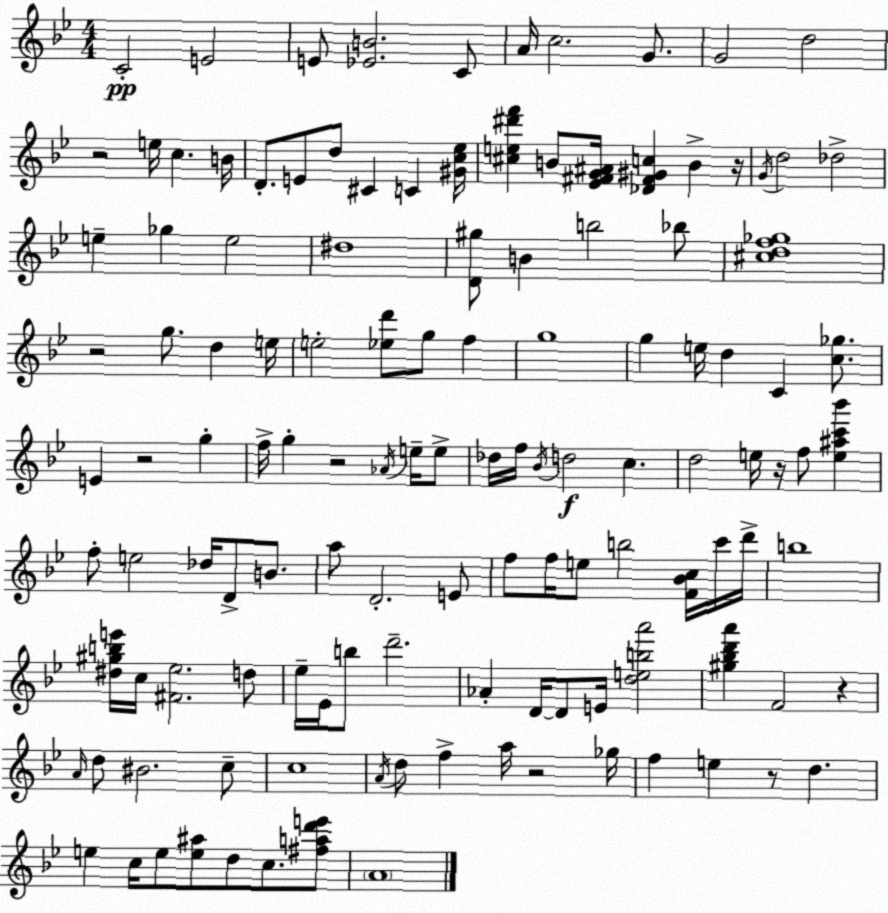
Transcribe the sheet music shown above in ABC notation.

X:1
T:
M:4/4
L:1/8
K:Bb
!pp!.C4 =E4 | =E [_E=B]6 C | A/2 c6 G3/2 | G4 d4 |
z4 =e/2 c3 =B/2 | .D3/2 =E d ^C2 =C2 [^G=c_e]/2 | [^c=e^d'f']2 =B [_E^FG^A]/2 [_D^F^G=c]2 !accent!=B2 z/2 | {/G/2} d4 !accent!_d4 |
!tenuto!=e2 _g2 =e4 | ^d8 | [D^g] =B2 =b4 _b | [^cdf_g]8 |
z4 g3/2 d2 =e/2 | .=e4 [_ed'] g f2 | g8 | g2 =e/2 d2 C2 [c_g]3/2 |
=E2 z4 .g2 | !accent!f/2 .g2 z4 {/_A/2} !tenuto!=e/2 !accent!=e | _d/2 f/2 {/B/2} !f!=d4 c3 | d4 =e/2 z/2 f [=e^ac'b']2 |
.f =e4 _d/2 !accent!=D =B3/2 | a .D6 =E | f f/2 =e =b4 [F_Bc]/2 c'/2 !accent!d'/2 | =b8 |
[^d^g=b=e']/2 c/2 [^F_e]6 =d | !tenuto!e/2 E/2 =b !tenuto!d'6 | ._A2 D/2- D =E/2 [d=e=b=a']4 | [^gbd'a']2 F4 z2 |
{A/2} d ^B6 !tenuto!c | c8 | {/A/2} d !accent!f2 a/2 z4 _g/2 | f2 =e2 z d3 |
=e2 c/2 =e [=e^a] d c3/2 [^f=ad'=e'] | A8 |]